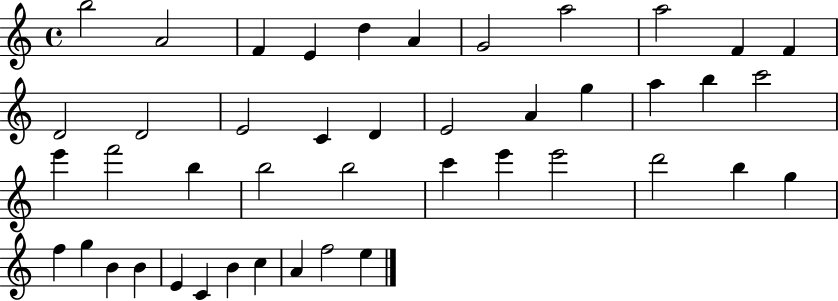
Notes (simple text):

B5/h A4/h F4/q E4/q D5/q A4/q G4/h A5/h A5/h F4/q F4/q D4/h D4/h E4/h C4/q D4/q E4/h A4/q G5/q A5/q B5/q C6/h E6/q F6/h B5/q B5/h B5/h C6/q E6/q E6/h D6/h B5/q G5/q F5/q G5/q B4/q B4/q E4/q C4/q B4/q C5/q A4/q F5/h E5/q